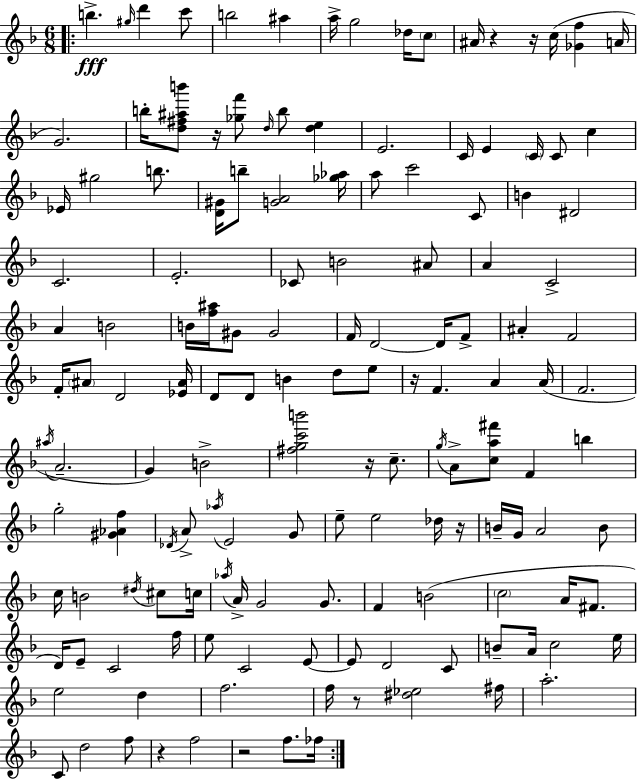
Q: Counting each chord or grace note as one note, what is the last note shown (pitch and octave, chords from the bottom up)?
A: Fb5